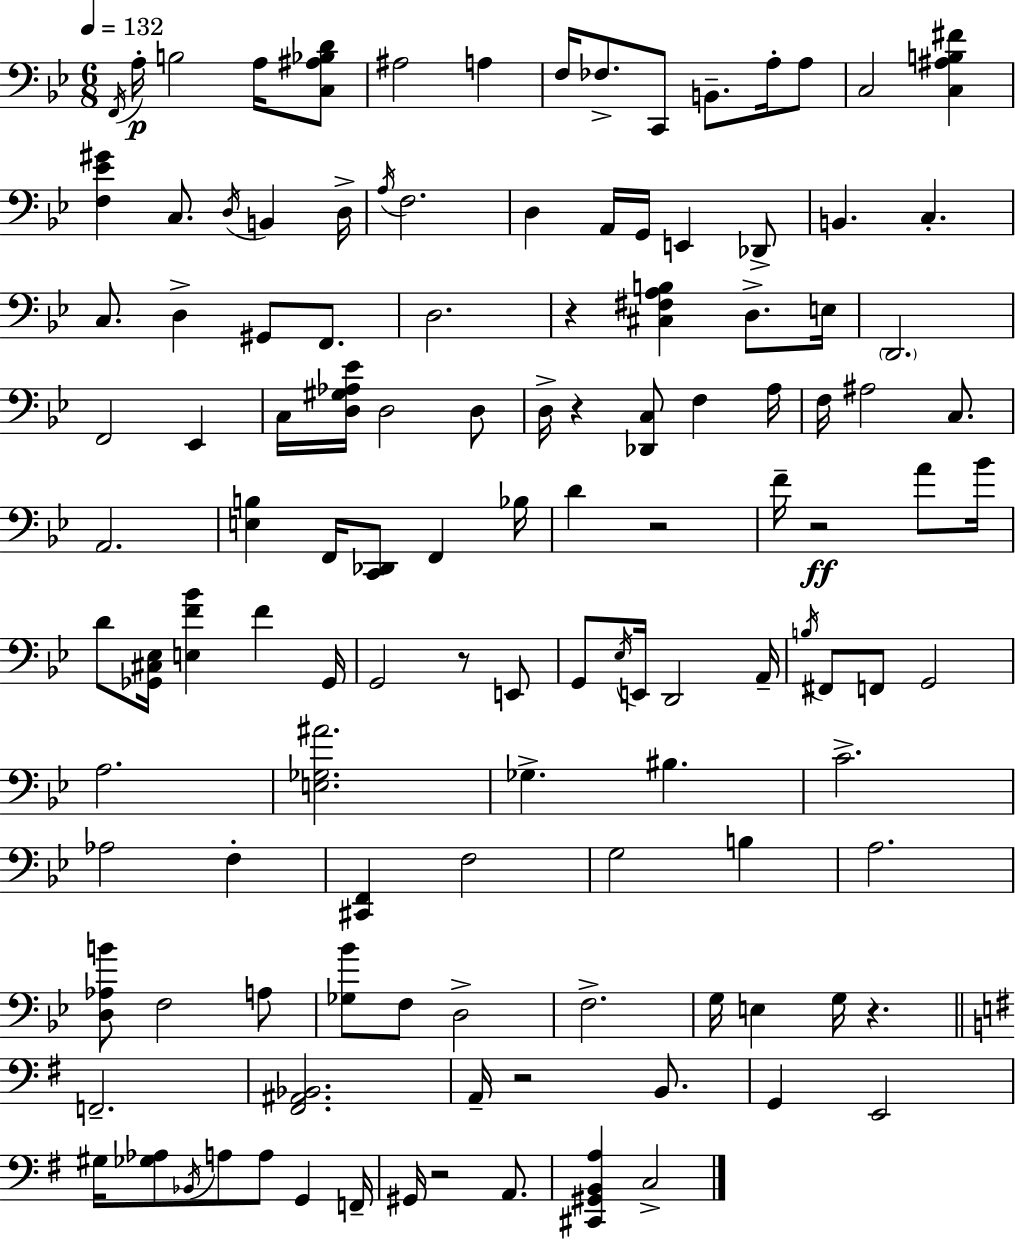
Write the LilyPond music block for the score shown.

{
  \clef bass
  \numericTimeSignature
  \time 6/8
  \key g \minor
  \tempo 4 = 132
  \acciaccatura { f,16 }\p a16-. b2 a16 <c ais bes d'>8 | ais2 a4 | f16 fes8.-> c,8 b,8.-- a16-. a8 | c2 <c ais b fis'>4 | \break <f ees' gis'>4 c8. \acciaccatura { d16 } b,4 d16-> | \acciaccatura { a16 } f2. | d4 a,16 g,16 e,4 des,8-> | b,4. c4.-. | \break c8. d4-> gis,8 f,8. | d2. | r4 <cis fis a b>4 d8.-> e16 | \parenthesize d,2. | \break f,2 ees,4 | c16 <d gis aes ees'>16 d2 d8 | d16-> r4 <des, c>8 f4 a16 | f16 ais2 c8. | \break a,2. | <e b>4 f,16 <c, des,>8 f,4 bes16 | d'4 r2 | f'16-- r2\ff a'8 bes'16 | \break d'8 <ges, cis ees>16 <e f' bes'>4 f'4 ges,16 | g,2 r8 e,8 | g,8 \acciaccatura { ees16 } e,16 d,2 a,16-- | \acciaccatura { b16 } fis,8 f,8 g,2 | \break a2. | <e ges ais'>2. | ges4.-> bis4. | c'2.-> | \break aes2 f4-. | <cis, f,>4 f2 | g2 b4 | a2. | \break <d aes b'>8 f2 a8 | <ges bes'>8 f8 d2-> | f2.-> | g16 e4 g16 r4. | \break \bar "||" \break \key g \major f,2.-- | <fis, ais, bes,>2. | a,16-- r2 b,8. | g,4 e,2 | \break gis16 <ges aes>8 \acciaccatura { bes,16 } a8 a8 g,4 f,16-- | gis,16 r2 a,8. | <cis, gis, b, a>4 c2-> | \bar "|."
}